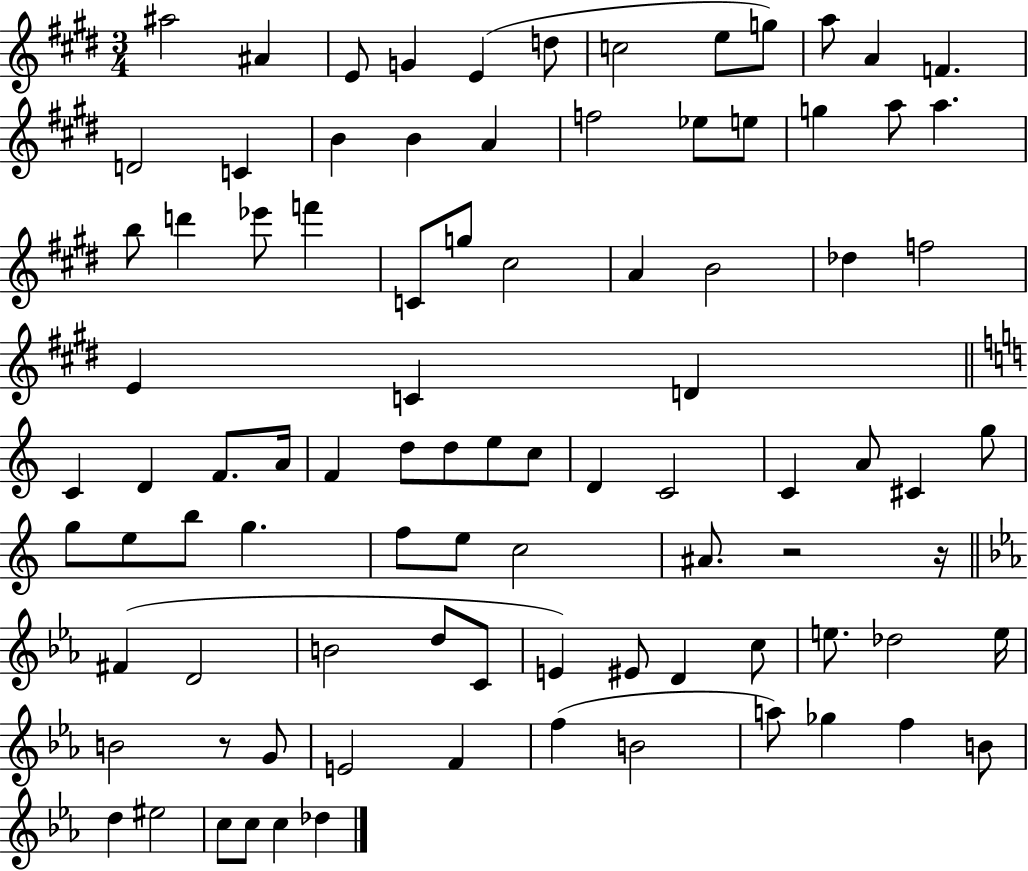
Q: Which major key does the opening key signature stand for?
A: E major